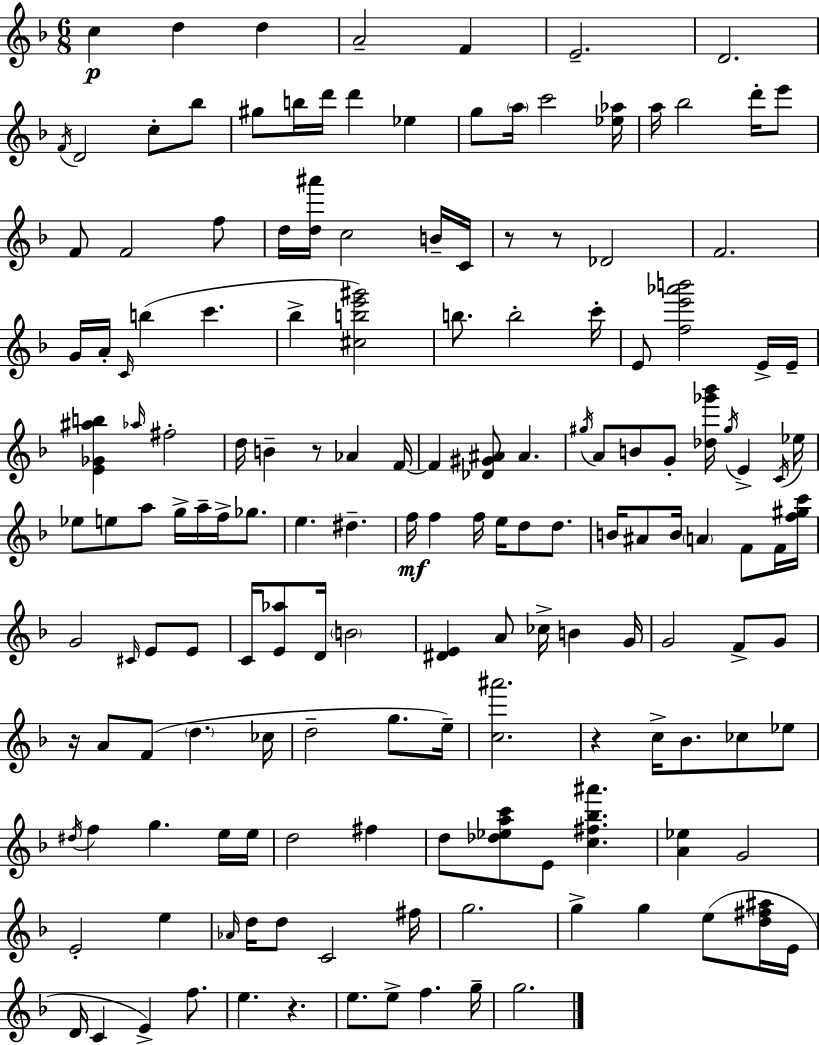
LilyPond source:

{
  \clef treble
  \numericTimeSignature
  \time 6/8
  \key f \major
  c''4\p d''4 d''4 | a'2-- f'4 | e'2.-- | d'2. | \break \acciaccatura { f'16 } d'2 c''8-. bes''8 | gis''8 b''16 d'''16 d'''4 ees''4 | g''8 \parenthesize a''16 c'''2 <ees'' aes''>16 | a''16 bes''2 d'''16-. e'''8 | \break f'8 f'2 f''8 | d''16 <d'' ais'''>16 c''2 b'16-- c'16 | r8 r8 des'2 | f'2. | \break g'16 a'16-. \grace { c'16 } b''4( c'''4. | bes''4-> <cis'' b'' e''' gis'''>2) | b''8. b''2-. c'''16-. | e'8 <f'' e''' aes''' b'''>2 e'16-> e'16-- | \break <e' ges' ais'' b''>4 \grace { aes''16 } fis''2-. | d''16 b'4-- r8 aes'4 f'16~ | f'4 <des' gis' ais'>8 ais'4. | \acciaccatura { gis''16 } a'8 b'8 g'8-. <des'' ges''' bes'''>16 \acciaccatura { gis''16 } e'4-> \acciaccatura { c'16 } ees''16 | \break ees''8 e''8 a''8 g''16-> a''16-- f''16-> ges''8. | e''4. dis''4.-- | f''16\mf f''4 f''16 e''16 d''8 d''8. | b'16 ais'8 b'16 \parenthesize a'4 f'8 f'16 <f'' gis'' c'''>16 | \break g'2 \grace { cis'16 } e'8 e'8 | c'16 <e' aes''>8 d'16 \parenthesize b'2 | <dis' e'>4 a'8 ces''16-> b'4 g'16 | g'2 f'8-> g'8 | \break r16 a'8 f'8( \parenthesize d''4. ces''16 | d''2-- g''8. e''16--) | <c'' ais'''>2. | r4 c''16-> bes'8. ces''8 ees''8 | \break \acciaccatura { dis''16 } f''4 g''4. e''16 e''16 | d''2 fis''4 | d''8 <des'' ees'' a'' c'''>8 e'8 <c'' fis'' bes'' ais'''>4. | <a' ees''>4 g'2 | \break e'2-. e''4 | \grace { aes'16 } d''16 d''8 c'2 fis''16 | g''2. | g''4-> g''4 e''8( <d'' fis'' ais''>16 e'16 | \break d'16 c'4 e'4->) f''8. | e''4. r4. | e''8. e''8-> f''4. g''16-- | g''2. | \break \bar "|."
}